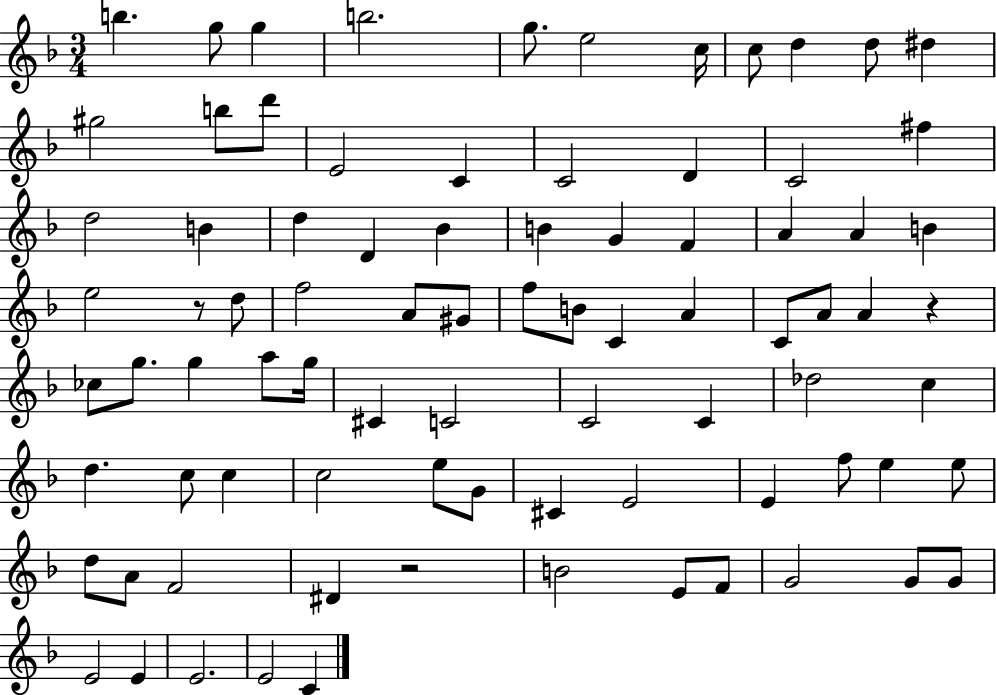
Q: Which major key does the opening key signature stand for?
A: F major